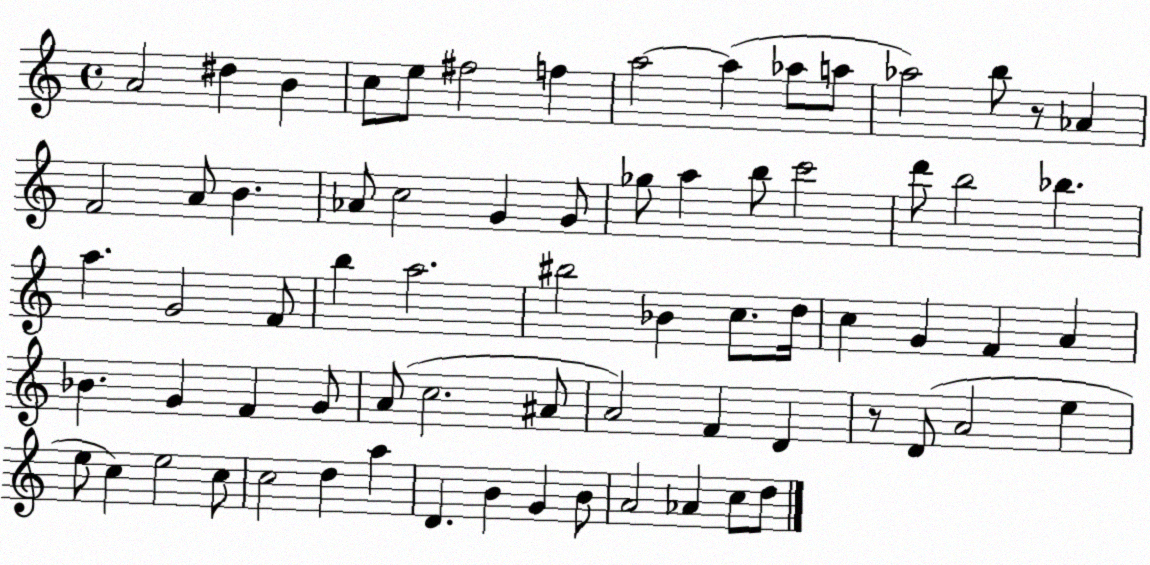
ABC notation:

X:1
T:
M:C
L:1/8
K:C
A4 ^d2 B2 | c e ^f4 =f2 | a4- (a2 _a =a | _a4) b z _A2 |
F4 A B3 | _A c4 G2 G | _g a2 b c'4 | d' b4 _b3 |
a3 G4 F | b2 a6 | ^b4 _B2 c3/2 d/2 | c2 G2 F2 A2 |
_B3 G2 F2 G | (A c6 ^A | A4) F2 D2 | z (D A4 e2 |
e c2) e4 c | c4 d2 a2 | D3 B2 G2 B | A4 _A2 c d |]